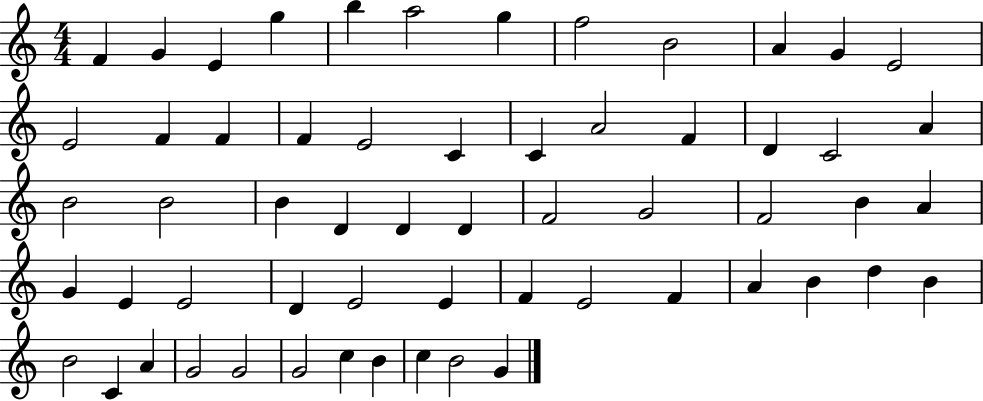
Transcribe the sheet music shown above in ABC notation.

X:1
T:
M:4/4
L:1/8
K:C
F2 G2 E2 g2 | b2 a4 g2 | f4 B4 | A2 G2 E4 |
E4 F2 F2 | F2 E4 C2 | C2 A4 F2 | D2 C4 A2 |
B4 B4 | B2 D2 D2 D2 | F4 G4 | F4 B2 A2 |
G2 E2 E4 | D2 E4 E2 | F2 E4 F2 | A2 B2 d2 B2 |
B4 C2 A2 | G4 G4 | G4 c2 B2 | c2 B4 G2 |]